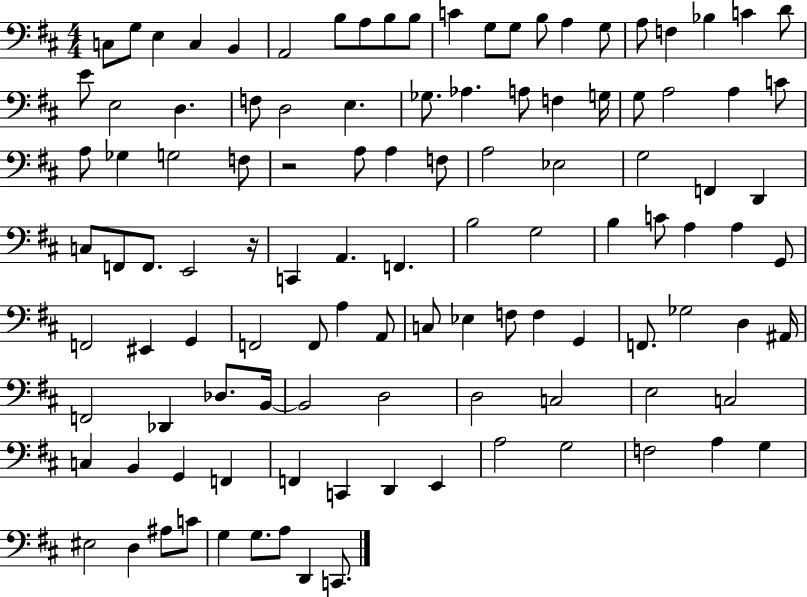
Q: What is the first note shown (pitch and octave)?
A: C3